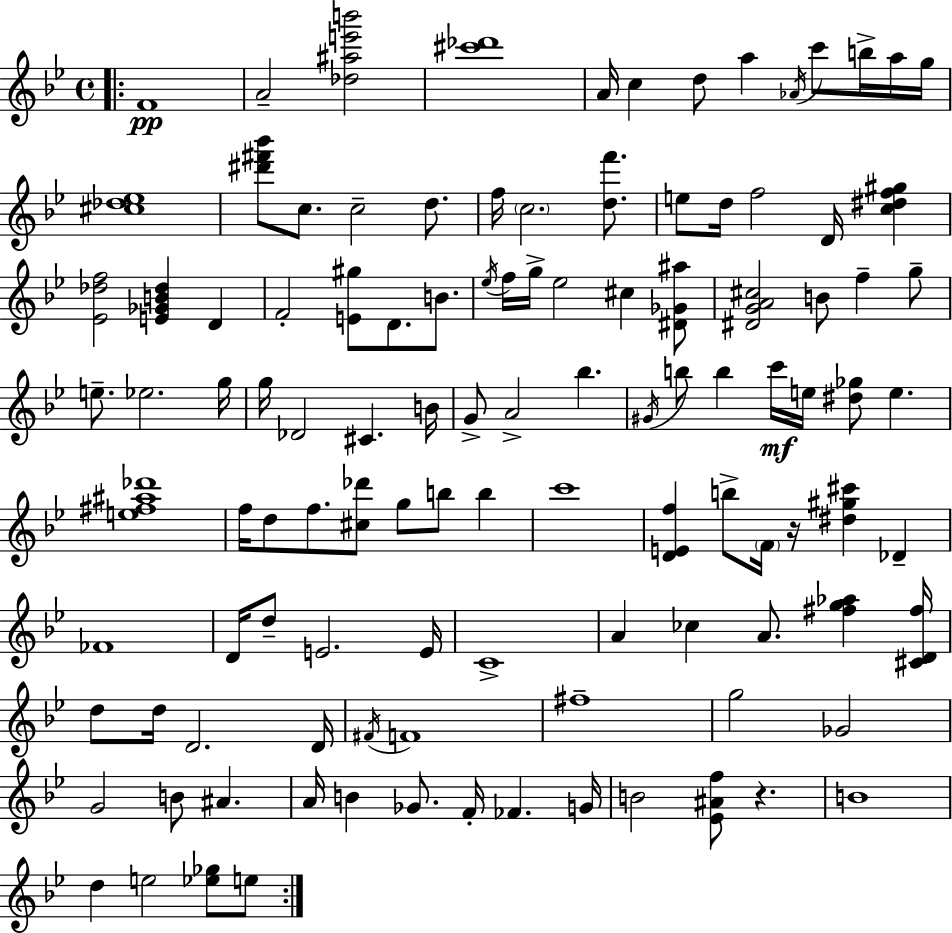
X:1
T:
M:C
L:1/8
K:Gm
|: !pp!F8 | !tenuto!A4 [_d^a=e'=b']4 | [^c'_d']8 | A/2 c2 d a2 {/_A/2} c' !accent!=b/2 =a/2 g/2 |
[^c_de]8 | [^d'^f'b'] c3/2 !tenuto!c4 =d3/2 | f/2 c6 [df']3/2 | =e d/2 f4 D/2 [c^df^g]2 |
[E_df]4 [=E_G=B_d]2 =D2 | .F4 [=E^g] D3/2 =B3/2 | {/e/2} f/2 !accent!g/2 e4 ^c2 [^D_G^a] | [^DGA^c]4 =B !tenuto!f2 !tenuto!g |
!tenuto!=e3/2 _e6 g/2 | g/2 _D4 ^C3 =B/2 | !accent!G !accent!A4 b3 | {/^G/2} =b =b2 !mf!c'/2 =e/2 [^d_g] =e3 |
[=e^f^a_d']8 | f/2 d f3/2 [^c_d'] g =b =b2 | c'8 | [D=Ef]2 !accent!=b F/2 z/2 [^d^g^c']2 !tenuto!_D2 |
_F8 | D/2 !tenuto!d =E6 =E/2 | !accent!C8 | A2 _c2 A3/2 [^fg_a]2 [^CD^f]/2 |
d d/2 D6 D/2 | {/^F/2} =F8 | !tenuto!^f8 | g4 _G4 |
G4 =B ^A3 | A/2 =B2 _G3/2 .F/2 _F3 =G/2 | =B4 [E^Af] z3 | =B8 |
d2 =e4 [_e_g] =e :|